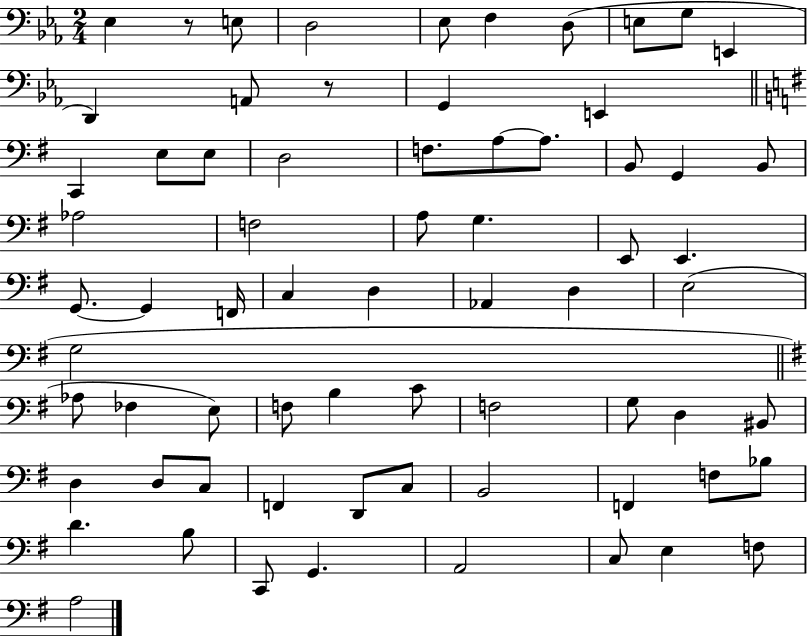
{
  \clef bass
  \numericTimeSignature
  \time 2/4
  \key ees \major
  ees4 r8 e8 | d2 | ees8 f4 d8( | e8 g8 e,4 | \break d,4) a,8 r8 | g,4 e,4 | \bar "||" \break \key g \major c,4 e8 e8 | d2 | f8. a8~ a8. | b,8 g,4 b,8 | \break aes2 | f2 | a8 g4. | e,8 e,4. | \break g,8.~ g,4 f,16 | c4 d4 | aes,4 d4 | e2( | \break g2 | \bar "||" \break \key g \major aes8 fes4 e8) | f8 b4 c'8 | f2 | g8 d4 bis,8 | \break d4 d8 c8 | f,4 d,8 c8 | b,2 | f,4 f8 bes8 | \break d'4. b8 | c,8 g,4. | a,2 | c8 e4 f8 | \break a2 | \bar "|."
}